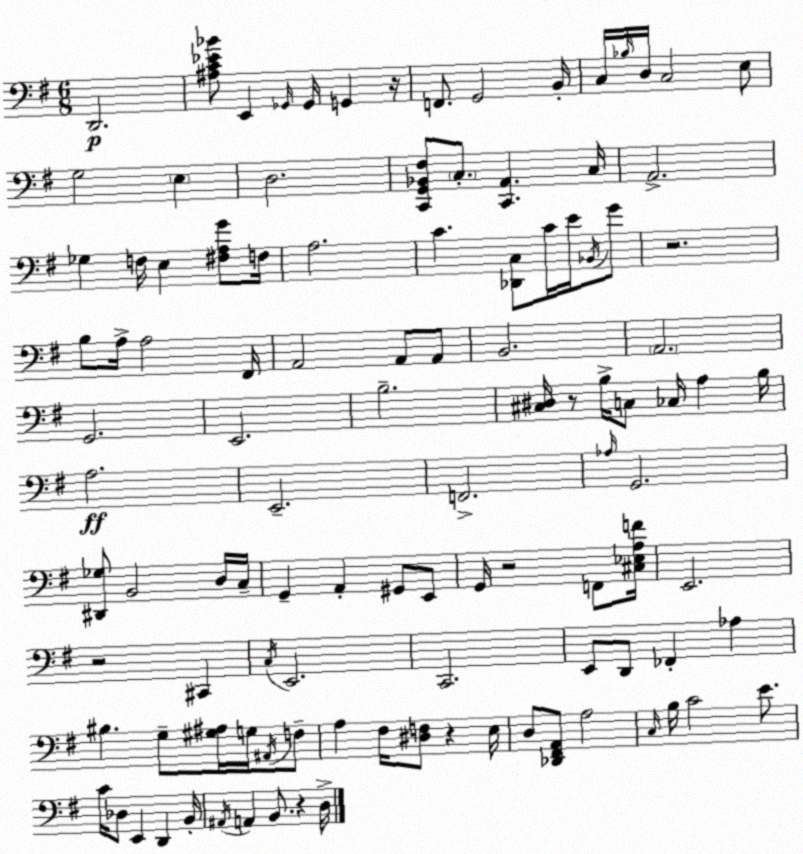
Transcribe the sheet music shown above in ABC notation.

X:1
T:
M:6/8
L:1/8
K:Em clef=bass
!p!D,,6 | [^A,C_E_B] =E,,2 {_G,,/2} _G,,/2 =G,,2 z/2 | =F,,3/2 G,,4 .B,,/2 | C,/2 {_B,/2} D,/2 C,4 E, |
G,4 E,2 | D,6 | [C,,G,,_B,,F,] .C,3/2 [C,,A,,]3 C,/2 | !accent!A,,6 |
_G,2 =F,/2 E,2 [^F,A,=G] =F,/2 | A,6 | C3 [_D,,C,] C/2 E/2 {/_B,,/2} G | z6 |
B, !accent!A,/2 A,4 F,,/2 | A,,4 A,, A,, | B,,6 | A,,6 |
G,,6 | E,,6 | !tenuto!B,6 | [^C,^D,]/2 z !accent!B,/2 =C, _C,/2 A,2 B,/2 |
!ff!A,6 | !tenuto!E,,6 | !accent!=F,,6 | {_A,/2} G,,6 |
[^D,,_G,] B,,4 =D,/2 !tenuto!C,/2 | !tenuto!G,,2 .A,,2 ^G,, E,, | G,,/2 z4 =F,, [^C,_E,A,=F]/2 | E,,6 |
z4 ^C,,2 | {/C,/2} E,,6 | C,,6 | E,, D,, ._F,,2 _A,2 |
^B,3 !tenuto!G, [^G,^A,]/2 =G,/2 {/^A,,/2} !tenuto!=F, | A,2 F,/2 [^D,=F,] z2 E,/2 | D, [_D,,F,,A,,] A,4 | {C,/2} B,/2 C4 E3/2 |
C/2 _D, E,,2 =D,,2 .B,,/2 | {/^A,,/2} =A,,2 B,,3/2 z2 !accent!D,/2 |]